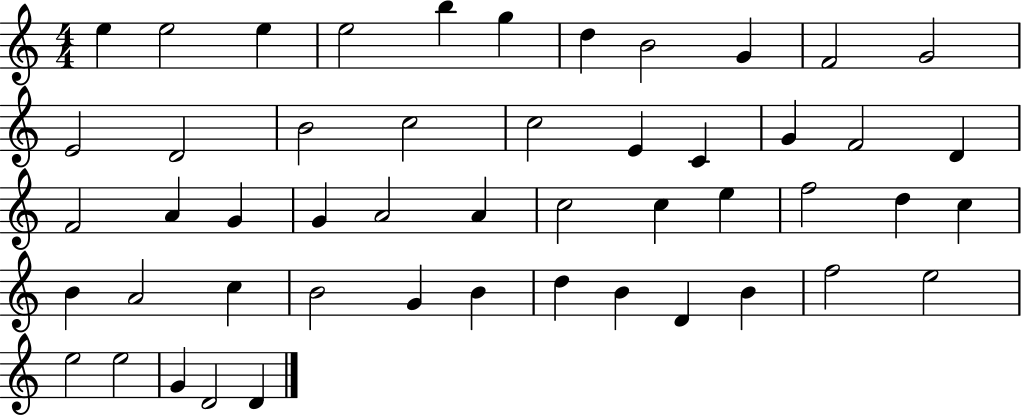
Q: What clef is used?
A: treble